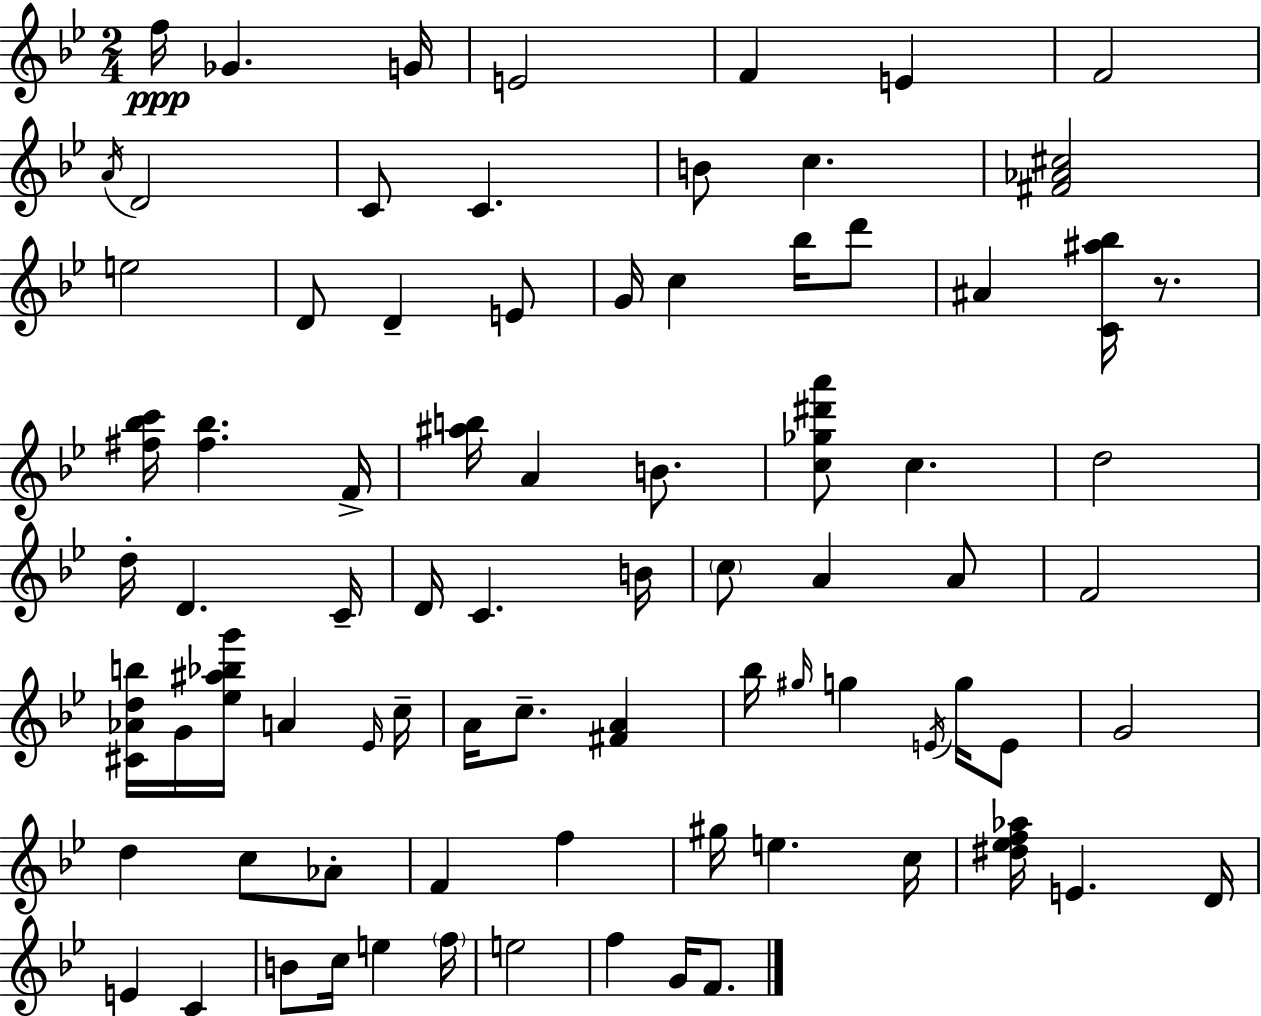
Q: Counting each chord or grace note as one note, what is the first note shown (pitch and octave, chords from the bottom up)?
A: F5